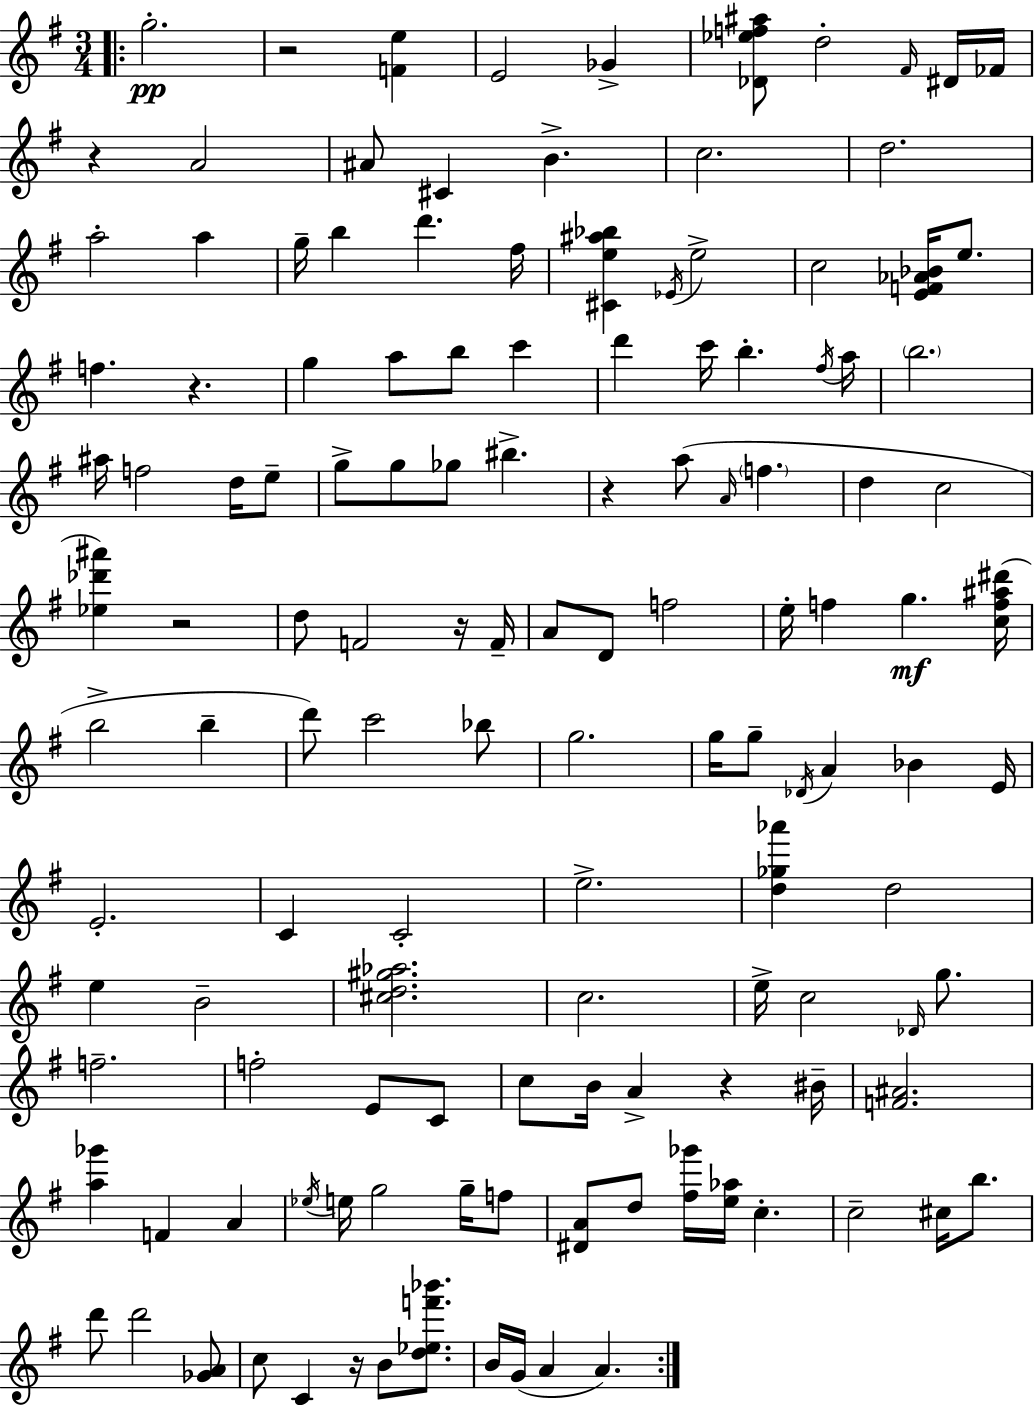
G5/h. R/h [F4,E5]/q E4/h Gb4/q [Db4,Eb5,F5,A#5]/e D5/h {F#4/s} D#4/s Fb4/s R/q A4/h A#4/e C#4/q B4/q. C5/h. D5/h. A5/h A5/q G5/s B5/q D6/q. F#5/s [C#4,E5,A#5,Bb5]/q {Eb4/s} E5/h C5/h [E4,F4,Ab4,Bb4]/s E5/e. F5/q. R/q. G5/q A5/e B5/e C6/q D6/q C6/s B5/q. {F#5/s} A5/s B5/h. A#5/s F5/h D5/s E5/e G5/e G5/e Gb5/e B#5/q. R/q A5/e {A4/s} F5/q. D5/q C5/h [Eb5,Db6,A#6]/q R/h D5/e F4/h R/s F4/s A4/e D4/e F5/h E5/s F5/q G5/q. [C5,F5,A#5,D#6]/s B5/h B5/q D6/e C6/h Bb5/e G5/h. G5/s G5/e {Db4/s} A4/q Bb4/q E4/s E4/h. C4/q C4/h E5/h. [D5,Gb5,Ab6]/q D5/h E5/q B4/h [C#5,D5,G#5,Ab5]/h. C5/h. E5/s C5/h {Db4/s} G5/e. F5/h. F5/h E4/e C4/e C5/e B4/s A4/q R/q B#4/s [F4,A#4]/h. [A5,Gb6]/q F4/q A4/q {Eb5/s} E5/s G5/h G5/s F5/e [D#4,A4]/e D5/e [F#5,Gb6]/s [E5,Ab5]/s C5/q. C5/h C#5/s B5/e. D6/e D6/h [Gb4,A4]/e C5/e C4/q R/s B4/e [D5,Eb5,F6,Bb6]/e. B4/s G4/s A4/q A4/q.